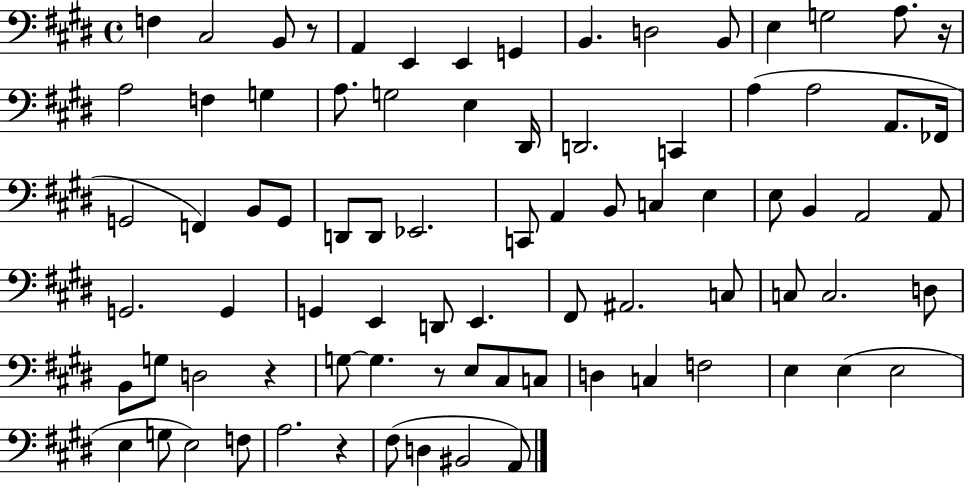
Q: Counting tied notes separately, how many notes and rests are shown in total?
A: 82